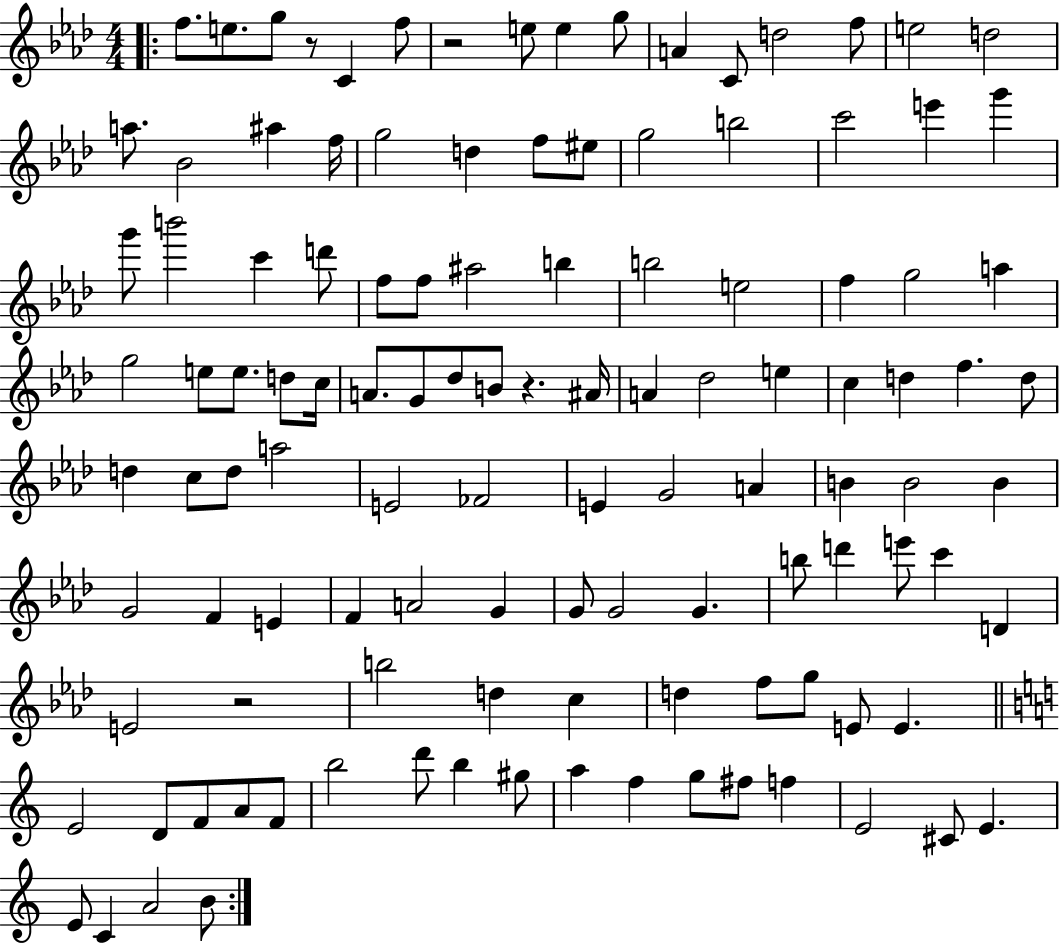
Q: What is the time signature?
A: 4/4